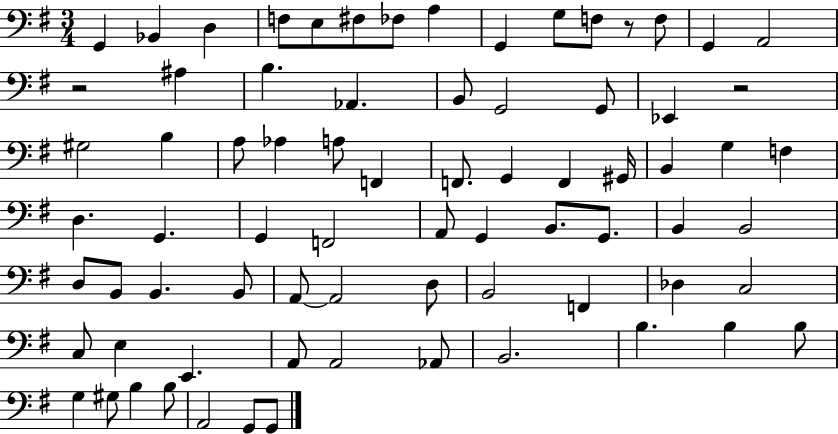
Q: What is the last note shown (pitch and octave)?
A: G2